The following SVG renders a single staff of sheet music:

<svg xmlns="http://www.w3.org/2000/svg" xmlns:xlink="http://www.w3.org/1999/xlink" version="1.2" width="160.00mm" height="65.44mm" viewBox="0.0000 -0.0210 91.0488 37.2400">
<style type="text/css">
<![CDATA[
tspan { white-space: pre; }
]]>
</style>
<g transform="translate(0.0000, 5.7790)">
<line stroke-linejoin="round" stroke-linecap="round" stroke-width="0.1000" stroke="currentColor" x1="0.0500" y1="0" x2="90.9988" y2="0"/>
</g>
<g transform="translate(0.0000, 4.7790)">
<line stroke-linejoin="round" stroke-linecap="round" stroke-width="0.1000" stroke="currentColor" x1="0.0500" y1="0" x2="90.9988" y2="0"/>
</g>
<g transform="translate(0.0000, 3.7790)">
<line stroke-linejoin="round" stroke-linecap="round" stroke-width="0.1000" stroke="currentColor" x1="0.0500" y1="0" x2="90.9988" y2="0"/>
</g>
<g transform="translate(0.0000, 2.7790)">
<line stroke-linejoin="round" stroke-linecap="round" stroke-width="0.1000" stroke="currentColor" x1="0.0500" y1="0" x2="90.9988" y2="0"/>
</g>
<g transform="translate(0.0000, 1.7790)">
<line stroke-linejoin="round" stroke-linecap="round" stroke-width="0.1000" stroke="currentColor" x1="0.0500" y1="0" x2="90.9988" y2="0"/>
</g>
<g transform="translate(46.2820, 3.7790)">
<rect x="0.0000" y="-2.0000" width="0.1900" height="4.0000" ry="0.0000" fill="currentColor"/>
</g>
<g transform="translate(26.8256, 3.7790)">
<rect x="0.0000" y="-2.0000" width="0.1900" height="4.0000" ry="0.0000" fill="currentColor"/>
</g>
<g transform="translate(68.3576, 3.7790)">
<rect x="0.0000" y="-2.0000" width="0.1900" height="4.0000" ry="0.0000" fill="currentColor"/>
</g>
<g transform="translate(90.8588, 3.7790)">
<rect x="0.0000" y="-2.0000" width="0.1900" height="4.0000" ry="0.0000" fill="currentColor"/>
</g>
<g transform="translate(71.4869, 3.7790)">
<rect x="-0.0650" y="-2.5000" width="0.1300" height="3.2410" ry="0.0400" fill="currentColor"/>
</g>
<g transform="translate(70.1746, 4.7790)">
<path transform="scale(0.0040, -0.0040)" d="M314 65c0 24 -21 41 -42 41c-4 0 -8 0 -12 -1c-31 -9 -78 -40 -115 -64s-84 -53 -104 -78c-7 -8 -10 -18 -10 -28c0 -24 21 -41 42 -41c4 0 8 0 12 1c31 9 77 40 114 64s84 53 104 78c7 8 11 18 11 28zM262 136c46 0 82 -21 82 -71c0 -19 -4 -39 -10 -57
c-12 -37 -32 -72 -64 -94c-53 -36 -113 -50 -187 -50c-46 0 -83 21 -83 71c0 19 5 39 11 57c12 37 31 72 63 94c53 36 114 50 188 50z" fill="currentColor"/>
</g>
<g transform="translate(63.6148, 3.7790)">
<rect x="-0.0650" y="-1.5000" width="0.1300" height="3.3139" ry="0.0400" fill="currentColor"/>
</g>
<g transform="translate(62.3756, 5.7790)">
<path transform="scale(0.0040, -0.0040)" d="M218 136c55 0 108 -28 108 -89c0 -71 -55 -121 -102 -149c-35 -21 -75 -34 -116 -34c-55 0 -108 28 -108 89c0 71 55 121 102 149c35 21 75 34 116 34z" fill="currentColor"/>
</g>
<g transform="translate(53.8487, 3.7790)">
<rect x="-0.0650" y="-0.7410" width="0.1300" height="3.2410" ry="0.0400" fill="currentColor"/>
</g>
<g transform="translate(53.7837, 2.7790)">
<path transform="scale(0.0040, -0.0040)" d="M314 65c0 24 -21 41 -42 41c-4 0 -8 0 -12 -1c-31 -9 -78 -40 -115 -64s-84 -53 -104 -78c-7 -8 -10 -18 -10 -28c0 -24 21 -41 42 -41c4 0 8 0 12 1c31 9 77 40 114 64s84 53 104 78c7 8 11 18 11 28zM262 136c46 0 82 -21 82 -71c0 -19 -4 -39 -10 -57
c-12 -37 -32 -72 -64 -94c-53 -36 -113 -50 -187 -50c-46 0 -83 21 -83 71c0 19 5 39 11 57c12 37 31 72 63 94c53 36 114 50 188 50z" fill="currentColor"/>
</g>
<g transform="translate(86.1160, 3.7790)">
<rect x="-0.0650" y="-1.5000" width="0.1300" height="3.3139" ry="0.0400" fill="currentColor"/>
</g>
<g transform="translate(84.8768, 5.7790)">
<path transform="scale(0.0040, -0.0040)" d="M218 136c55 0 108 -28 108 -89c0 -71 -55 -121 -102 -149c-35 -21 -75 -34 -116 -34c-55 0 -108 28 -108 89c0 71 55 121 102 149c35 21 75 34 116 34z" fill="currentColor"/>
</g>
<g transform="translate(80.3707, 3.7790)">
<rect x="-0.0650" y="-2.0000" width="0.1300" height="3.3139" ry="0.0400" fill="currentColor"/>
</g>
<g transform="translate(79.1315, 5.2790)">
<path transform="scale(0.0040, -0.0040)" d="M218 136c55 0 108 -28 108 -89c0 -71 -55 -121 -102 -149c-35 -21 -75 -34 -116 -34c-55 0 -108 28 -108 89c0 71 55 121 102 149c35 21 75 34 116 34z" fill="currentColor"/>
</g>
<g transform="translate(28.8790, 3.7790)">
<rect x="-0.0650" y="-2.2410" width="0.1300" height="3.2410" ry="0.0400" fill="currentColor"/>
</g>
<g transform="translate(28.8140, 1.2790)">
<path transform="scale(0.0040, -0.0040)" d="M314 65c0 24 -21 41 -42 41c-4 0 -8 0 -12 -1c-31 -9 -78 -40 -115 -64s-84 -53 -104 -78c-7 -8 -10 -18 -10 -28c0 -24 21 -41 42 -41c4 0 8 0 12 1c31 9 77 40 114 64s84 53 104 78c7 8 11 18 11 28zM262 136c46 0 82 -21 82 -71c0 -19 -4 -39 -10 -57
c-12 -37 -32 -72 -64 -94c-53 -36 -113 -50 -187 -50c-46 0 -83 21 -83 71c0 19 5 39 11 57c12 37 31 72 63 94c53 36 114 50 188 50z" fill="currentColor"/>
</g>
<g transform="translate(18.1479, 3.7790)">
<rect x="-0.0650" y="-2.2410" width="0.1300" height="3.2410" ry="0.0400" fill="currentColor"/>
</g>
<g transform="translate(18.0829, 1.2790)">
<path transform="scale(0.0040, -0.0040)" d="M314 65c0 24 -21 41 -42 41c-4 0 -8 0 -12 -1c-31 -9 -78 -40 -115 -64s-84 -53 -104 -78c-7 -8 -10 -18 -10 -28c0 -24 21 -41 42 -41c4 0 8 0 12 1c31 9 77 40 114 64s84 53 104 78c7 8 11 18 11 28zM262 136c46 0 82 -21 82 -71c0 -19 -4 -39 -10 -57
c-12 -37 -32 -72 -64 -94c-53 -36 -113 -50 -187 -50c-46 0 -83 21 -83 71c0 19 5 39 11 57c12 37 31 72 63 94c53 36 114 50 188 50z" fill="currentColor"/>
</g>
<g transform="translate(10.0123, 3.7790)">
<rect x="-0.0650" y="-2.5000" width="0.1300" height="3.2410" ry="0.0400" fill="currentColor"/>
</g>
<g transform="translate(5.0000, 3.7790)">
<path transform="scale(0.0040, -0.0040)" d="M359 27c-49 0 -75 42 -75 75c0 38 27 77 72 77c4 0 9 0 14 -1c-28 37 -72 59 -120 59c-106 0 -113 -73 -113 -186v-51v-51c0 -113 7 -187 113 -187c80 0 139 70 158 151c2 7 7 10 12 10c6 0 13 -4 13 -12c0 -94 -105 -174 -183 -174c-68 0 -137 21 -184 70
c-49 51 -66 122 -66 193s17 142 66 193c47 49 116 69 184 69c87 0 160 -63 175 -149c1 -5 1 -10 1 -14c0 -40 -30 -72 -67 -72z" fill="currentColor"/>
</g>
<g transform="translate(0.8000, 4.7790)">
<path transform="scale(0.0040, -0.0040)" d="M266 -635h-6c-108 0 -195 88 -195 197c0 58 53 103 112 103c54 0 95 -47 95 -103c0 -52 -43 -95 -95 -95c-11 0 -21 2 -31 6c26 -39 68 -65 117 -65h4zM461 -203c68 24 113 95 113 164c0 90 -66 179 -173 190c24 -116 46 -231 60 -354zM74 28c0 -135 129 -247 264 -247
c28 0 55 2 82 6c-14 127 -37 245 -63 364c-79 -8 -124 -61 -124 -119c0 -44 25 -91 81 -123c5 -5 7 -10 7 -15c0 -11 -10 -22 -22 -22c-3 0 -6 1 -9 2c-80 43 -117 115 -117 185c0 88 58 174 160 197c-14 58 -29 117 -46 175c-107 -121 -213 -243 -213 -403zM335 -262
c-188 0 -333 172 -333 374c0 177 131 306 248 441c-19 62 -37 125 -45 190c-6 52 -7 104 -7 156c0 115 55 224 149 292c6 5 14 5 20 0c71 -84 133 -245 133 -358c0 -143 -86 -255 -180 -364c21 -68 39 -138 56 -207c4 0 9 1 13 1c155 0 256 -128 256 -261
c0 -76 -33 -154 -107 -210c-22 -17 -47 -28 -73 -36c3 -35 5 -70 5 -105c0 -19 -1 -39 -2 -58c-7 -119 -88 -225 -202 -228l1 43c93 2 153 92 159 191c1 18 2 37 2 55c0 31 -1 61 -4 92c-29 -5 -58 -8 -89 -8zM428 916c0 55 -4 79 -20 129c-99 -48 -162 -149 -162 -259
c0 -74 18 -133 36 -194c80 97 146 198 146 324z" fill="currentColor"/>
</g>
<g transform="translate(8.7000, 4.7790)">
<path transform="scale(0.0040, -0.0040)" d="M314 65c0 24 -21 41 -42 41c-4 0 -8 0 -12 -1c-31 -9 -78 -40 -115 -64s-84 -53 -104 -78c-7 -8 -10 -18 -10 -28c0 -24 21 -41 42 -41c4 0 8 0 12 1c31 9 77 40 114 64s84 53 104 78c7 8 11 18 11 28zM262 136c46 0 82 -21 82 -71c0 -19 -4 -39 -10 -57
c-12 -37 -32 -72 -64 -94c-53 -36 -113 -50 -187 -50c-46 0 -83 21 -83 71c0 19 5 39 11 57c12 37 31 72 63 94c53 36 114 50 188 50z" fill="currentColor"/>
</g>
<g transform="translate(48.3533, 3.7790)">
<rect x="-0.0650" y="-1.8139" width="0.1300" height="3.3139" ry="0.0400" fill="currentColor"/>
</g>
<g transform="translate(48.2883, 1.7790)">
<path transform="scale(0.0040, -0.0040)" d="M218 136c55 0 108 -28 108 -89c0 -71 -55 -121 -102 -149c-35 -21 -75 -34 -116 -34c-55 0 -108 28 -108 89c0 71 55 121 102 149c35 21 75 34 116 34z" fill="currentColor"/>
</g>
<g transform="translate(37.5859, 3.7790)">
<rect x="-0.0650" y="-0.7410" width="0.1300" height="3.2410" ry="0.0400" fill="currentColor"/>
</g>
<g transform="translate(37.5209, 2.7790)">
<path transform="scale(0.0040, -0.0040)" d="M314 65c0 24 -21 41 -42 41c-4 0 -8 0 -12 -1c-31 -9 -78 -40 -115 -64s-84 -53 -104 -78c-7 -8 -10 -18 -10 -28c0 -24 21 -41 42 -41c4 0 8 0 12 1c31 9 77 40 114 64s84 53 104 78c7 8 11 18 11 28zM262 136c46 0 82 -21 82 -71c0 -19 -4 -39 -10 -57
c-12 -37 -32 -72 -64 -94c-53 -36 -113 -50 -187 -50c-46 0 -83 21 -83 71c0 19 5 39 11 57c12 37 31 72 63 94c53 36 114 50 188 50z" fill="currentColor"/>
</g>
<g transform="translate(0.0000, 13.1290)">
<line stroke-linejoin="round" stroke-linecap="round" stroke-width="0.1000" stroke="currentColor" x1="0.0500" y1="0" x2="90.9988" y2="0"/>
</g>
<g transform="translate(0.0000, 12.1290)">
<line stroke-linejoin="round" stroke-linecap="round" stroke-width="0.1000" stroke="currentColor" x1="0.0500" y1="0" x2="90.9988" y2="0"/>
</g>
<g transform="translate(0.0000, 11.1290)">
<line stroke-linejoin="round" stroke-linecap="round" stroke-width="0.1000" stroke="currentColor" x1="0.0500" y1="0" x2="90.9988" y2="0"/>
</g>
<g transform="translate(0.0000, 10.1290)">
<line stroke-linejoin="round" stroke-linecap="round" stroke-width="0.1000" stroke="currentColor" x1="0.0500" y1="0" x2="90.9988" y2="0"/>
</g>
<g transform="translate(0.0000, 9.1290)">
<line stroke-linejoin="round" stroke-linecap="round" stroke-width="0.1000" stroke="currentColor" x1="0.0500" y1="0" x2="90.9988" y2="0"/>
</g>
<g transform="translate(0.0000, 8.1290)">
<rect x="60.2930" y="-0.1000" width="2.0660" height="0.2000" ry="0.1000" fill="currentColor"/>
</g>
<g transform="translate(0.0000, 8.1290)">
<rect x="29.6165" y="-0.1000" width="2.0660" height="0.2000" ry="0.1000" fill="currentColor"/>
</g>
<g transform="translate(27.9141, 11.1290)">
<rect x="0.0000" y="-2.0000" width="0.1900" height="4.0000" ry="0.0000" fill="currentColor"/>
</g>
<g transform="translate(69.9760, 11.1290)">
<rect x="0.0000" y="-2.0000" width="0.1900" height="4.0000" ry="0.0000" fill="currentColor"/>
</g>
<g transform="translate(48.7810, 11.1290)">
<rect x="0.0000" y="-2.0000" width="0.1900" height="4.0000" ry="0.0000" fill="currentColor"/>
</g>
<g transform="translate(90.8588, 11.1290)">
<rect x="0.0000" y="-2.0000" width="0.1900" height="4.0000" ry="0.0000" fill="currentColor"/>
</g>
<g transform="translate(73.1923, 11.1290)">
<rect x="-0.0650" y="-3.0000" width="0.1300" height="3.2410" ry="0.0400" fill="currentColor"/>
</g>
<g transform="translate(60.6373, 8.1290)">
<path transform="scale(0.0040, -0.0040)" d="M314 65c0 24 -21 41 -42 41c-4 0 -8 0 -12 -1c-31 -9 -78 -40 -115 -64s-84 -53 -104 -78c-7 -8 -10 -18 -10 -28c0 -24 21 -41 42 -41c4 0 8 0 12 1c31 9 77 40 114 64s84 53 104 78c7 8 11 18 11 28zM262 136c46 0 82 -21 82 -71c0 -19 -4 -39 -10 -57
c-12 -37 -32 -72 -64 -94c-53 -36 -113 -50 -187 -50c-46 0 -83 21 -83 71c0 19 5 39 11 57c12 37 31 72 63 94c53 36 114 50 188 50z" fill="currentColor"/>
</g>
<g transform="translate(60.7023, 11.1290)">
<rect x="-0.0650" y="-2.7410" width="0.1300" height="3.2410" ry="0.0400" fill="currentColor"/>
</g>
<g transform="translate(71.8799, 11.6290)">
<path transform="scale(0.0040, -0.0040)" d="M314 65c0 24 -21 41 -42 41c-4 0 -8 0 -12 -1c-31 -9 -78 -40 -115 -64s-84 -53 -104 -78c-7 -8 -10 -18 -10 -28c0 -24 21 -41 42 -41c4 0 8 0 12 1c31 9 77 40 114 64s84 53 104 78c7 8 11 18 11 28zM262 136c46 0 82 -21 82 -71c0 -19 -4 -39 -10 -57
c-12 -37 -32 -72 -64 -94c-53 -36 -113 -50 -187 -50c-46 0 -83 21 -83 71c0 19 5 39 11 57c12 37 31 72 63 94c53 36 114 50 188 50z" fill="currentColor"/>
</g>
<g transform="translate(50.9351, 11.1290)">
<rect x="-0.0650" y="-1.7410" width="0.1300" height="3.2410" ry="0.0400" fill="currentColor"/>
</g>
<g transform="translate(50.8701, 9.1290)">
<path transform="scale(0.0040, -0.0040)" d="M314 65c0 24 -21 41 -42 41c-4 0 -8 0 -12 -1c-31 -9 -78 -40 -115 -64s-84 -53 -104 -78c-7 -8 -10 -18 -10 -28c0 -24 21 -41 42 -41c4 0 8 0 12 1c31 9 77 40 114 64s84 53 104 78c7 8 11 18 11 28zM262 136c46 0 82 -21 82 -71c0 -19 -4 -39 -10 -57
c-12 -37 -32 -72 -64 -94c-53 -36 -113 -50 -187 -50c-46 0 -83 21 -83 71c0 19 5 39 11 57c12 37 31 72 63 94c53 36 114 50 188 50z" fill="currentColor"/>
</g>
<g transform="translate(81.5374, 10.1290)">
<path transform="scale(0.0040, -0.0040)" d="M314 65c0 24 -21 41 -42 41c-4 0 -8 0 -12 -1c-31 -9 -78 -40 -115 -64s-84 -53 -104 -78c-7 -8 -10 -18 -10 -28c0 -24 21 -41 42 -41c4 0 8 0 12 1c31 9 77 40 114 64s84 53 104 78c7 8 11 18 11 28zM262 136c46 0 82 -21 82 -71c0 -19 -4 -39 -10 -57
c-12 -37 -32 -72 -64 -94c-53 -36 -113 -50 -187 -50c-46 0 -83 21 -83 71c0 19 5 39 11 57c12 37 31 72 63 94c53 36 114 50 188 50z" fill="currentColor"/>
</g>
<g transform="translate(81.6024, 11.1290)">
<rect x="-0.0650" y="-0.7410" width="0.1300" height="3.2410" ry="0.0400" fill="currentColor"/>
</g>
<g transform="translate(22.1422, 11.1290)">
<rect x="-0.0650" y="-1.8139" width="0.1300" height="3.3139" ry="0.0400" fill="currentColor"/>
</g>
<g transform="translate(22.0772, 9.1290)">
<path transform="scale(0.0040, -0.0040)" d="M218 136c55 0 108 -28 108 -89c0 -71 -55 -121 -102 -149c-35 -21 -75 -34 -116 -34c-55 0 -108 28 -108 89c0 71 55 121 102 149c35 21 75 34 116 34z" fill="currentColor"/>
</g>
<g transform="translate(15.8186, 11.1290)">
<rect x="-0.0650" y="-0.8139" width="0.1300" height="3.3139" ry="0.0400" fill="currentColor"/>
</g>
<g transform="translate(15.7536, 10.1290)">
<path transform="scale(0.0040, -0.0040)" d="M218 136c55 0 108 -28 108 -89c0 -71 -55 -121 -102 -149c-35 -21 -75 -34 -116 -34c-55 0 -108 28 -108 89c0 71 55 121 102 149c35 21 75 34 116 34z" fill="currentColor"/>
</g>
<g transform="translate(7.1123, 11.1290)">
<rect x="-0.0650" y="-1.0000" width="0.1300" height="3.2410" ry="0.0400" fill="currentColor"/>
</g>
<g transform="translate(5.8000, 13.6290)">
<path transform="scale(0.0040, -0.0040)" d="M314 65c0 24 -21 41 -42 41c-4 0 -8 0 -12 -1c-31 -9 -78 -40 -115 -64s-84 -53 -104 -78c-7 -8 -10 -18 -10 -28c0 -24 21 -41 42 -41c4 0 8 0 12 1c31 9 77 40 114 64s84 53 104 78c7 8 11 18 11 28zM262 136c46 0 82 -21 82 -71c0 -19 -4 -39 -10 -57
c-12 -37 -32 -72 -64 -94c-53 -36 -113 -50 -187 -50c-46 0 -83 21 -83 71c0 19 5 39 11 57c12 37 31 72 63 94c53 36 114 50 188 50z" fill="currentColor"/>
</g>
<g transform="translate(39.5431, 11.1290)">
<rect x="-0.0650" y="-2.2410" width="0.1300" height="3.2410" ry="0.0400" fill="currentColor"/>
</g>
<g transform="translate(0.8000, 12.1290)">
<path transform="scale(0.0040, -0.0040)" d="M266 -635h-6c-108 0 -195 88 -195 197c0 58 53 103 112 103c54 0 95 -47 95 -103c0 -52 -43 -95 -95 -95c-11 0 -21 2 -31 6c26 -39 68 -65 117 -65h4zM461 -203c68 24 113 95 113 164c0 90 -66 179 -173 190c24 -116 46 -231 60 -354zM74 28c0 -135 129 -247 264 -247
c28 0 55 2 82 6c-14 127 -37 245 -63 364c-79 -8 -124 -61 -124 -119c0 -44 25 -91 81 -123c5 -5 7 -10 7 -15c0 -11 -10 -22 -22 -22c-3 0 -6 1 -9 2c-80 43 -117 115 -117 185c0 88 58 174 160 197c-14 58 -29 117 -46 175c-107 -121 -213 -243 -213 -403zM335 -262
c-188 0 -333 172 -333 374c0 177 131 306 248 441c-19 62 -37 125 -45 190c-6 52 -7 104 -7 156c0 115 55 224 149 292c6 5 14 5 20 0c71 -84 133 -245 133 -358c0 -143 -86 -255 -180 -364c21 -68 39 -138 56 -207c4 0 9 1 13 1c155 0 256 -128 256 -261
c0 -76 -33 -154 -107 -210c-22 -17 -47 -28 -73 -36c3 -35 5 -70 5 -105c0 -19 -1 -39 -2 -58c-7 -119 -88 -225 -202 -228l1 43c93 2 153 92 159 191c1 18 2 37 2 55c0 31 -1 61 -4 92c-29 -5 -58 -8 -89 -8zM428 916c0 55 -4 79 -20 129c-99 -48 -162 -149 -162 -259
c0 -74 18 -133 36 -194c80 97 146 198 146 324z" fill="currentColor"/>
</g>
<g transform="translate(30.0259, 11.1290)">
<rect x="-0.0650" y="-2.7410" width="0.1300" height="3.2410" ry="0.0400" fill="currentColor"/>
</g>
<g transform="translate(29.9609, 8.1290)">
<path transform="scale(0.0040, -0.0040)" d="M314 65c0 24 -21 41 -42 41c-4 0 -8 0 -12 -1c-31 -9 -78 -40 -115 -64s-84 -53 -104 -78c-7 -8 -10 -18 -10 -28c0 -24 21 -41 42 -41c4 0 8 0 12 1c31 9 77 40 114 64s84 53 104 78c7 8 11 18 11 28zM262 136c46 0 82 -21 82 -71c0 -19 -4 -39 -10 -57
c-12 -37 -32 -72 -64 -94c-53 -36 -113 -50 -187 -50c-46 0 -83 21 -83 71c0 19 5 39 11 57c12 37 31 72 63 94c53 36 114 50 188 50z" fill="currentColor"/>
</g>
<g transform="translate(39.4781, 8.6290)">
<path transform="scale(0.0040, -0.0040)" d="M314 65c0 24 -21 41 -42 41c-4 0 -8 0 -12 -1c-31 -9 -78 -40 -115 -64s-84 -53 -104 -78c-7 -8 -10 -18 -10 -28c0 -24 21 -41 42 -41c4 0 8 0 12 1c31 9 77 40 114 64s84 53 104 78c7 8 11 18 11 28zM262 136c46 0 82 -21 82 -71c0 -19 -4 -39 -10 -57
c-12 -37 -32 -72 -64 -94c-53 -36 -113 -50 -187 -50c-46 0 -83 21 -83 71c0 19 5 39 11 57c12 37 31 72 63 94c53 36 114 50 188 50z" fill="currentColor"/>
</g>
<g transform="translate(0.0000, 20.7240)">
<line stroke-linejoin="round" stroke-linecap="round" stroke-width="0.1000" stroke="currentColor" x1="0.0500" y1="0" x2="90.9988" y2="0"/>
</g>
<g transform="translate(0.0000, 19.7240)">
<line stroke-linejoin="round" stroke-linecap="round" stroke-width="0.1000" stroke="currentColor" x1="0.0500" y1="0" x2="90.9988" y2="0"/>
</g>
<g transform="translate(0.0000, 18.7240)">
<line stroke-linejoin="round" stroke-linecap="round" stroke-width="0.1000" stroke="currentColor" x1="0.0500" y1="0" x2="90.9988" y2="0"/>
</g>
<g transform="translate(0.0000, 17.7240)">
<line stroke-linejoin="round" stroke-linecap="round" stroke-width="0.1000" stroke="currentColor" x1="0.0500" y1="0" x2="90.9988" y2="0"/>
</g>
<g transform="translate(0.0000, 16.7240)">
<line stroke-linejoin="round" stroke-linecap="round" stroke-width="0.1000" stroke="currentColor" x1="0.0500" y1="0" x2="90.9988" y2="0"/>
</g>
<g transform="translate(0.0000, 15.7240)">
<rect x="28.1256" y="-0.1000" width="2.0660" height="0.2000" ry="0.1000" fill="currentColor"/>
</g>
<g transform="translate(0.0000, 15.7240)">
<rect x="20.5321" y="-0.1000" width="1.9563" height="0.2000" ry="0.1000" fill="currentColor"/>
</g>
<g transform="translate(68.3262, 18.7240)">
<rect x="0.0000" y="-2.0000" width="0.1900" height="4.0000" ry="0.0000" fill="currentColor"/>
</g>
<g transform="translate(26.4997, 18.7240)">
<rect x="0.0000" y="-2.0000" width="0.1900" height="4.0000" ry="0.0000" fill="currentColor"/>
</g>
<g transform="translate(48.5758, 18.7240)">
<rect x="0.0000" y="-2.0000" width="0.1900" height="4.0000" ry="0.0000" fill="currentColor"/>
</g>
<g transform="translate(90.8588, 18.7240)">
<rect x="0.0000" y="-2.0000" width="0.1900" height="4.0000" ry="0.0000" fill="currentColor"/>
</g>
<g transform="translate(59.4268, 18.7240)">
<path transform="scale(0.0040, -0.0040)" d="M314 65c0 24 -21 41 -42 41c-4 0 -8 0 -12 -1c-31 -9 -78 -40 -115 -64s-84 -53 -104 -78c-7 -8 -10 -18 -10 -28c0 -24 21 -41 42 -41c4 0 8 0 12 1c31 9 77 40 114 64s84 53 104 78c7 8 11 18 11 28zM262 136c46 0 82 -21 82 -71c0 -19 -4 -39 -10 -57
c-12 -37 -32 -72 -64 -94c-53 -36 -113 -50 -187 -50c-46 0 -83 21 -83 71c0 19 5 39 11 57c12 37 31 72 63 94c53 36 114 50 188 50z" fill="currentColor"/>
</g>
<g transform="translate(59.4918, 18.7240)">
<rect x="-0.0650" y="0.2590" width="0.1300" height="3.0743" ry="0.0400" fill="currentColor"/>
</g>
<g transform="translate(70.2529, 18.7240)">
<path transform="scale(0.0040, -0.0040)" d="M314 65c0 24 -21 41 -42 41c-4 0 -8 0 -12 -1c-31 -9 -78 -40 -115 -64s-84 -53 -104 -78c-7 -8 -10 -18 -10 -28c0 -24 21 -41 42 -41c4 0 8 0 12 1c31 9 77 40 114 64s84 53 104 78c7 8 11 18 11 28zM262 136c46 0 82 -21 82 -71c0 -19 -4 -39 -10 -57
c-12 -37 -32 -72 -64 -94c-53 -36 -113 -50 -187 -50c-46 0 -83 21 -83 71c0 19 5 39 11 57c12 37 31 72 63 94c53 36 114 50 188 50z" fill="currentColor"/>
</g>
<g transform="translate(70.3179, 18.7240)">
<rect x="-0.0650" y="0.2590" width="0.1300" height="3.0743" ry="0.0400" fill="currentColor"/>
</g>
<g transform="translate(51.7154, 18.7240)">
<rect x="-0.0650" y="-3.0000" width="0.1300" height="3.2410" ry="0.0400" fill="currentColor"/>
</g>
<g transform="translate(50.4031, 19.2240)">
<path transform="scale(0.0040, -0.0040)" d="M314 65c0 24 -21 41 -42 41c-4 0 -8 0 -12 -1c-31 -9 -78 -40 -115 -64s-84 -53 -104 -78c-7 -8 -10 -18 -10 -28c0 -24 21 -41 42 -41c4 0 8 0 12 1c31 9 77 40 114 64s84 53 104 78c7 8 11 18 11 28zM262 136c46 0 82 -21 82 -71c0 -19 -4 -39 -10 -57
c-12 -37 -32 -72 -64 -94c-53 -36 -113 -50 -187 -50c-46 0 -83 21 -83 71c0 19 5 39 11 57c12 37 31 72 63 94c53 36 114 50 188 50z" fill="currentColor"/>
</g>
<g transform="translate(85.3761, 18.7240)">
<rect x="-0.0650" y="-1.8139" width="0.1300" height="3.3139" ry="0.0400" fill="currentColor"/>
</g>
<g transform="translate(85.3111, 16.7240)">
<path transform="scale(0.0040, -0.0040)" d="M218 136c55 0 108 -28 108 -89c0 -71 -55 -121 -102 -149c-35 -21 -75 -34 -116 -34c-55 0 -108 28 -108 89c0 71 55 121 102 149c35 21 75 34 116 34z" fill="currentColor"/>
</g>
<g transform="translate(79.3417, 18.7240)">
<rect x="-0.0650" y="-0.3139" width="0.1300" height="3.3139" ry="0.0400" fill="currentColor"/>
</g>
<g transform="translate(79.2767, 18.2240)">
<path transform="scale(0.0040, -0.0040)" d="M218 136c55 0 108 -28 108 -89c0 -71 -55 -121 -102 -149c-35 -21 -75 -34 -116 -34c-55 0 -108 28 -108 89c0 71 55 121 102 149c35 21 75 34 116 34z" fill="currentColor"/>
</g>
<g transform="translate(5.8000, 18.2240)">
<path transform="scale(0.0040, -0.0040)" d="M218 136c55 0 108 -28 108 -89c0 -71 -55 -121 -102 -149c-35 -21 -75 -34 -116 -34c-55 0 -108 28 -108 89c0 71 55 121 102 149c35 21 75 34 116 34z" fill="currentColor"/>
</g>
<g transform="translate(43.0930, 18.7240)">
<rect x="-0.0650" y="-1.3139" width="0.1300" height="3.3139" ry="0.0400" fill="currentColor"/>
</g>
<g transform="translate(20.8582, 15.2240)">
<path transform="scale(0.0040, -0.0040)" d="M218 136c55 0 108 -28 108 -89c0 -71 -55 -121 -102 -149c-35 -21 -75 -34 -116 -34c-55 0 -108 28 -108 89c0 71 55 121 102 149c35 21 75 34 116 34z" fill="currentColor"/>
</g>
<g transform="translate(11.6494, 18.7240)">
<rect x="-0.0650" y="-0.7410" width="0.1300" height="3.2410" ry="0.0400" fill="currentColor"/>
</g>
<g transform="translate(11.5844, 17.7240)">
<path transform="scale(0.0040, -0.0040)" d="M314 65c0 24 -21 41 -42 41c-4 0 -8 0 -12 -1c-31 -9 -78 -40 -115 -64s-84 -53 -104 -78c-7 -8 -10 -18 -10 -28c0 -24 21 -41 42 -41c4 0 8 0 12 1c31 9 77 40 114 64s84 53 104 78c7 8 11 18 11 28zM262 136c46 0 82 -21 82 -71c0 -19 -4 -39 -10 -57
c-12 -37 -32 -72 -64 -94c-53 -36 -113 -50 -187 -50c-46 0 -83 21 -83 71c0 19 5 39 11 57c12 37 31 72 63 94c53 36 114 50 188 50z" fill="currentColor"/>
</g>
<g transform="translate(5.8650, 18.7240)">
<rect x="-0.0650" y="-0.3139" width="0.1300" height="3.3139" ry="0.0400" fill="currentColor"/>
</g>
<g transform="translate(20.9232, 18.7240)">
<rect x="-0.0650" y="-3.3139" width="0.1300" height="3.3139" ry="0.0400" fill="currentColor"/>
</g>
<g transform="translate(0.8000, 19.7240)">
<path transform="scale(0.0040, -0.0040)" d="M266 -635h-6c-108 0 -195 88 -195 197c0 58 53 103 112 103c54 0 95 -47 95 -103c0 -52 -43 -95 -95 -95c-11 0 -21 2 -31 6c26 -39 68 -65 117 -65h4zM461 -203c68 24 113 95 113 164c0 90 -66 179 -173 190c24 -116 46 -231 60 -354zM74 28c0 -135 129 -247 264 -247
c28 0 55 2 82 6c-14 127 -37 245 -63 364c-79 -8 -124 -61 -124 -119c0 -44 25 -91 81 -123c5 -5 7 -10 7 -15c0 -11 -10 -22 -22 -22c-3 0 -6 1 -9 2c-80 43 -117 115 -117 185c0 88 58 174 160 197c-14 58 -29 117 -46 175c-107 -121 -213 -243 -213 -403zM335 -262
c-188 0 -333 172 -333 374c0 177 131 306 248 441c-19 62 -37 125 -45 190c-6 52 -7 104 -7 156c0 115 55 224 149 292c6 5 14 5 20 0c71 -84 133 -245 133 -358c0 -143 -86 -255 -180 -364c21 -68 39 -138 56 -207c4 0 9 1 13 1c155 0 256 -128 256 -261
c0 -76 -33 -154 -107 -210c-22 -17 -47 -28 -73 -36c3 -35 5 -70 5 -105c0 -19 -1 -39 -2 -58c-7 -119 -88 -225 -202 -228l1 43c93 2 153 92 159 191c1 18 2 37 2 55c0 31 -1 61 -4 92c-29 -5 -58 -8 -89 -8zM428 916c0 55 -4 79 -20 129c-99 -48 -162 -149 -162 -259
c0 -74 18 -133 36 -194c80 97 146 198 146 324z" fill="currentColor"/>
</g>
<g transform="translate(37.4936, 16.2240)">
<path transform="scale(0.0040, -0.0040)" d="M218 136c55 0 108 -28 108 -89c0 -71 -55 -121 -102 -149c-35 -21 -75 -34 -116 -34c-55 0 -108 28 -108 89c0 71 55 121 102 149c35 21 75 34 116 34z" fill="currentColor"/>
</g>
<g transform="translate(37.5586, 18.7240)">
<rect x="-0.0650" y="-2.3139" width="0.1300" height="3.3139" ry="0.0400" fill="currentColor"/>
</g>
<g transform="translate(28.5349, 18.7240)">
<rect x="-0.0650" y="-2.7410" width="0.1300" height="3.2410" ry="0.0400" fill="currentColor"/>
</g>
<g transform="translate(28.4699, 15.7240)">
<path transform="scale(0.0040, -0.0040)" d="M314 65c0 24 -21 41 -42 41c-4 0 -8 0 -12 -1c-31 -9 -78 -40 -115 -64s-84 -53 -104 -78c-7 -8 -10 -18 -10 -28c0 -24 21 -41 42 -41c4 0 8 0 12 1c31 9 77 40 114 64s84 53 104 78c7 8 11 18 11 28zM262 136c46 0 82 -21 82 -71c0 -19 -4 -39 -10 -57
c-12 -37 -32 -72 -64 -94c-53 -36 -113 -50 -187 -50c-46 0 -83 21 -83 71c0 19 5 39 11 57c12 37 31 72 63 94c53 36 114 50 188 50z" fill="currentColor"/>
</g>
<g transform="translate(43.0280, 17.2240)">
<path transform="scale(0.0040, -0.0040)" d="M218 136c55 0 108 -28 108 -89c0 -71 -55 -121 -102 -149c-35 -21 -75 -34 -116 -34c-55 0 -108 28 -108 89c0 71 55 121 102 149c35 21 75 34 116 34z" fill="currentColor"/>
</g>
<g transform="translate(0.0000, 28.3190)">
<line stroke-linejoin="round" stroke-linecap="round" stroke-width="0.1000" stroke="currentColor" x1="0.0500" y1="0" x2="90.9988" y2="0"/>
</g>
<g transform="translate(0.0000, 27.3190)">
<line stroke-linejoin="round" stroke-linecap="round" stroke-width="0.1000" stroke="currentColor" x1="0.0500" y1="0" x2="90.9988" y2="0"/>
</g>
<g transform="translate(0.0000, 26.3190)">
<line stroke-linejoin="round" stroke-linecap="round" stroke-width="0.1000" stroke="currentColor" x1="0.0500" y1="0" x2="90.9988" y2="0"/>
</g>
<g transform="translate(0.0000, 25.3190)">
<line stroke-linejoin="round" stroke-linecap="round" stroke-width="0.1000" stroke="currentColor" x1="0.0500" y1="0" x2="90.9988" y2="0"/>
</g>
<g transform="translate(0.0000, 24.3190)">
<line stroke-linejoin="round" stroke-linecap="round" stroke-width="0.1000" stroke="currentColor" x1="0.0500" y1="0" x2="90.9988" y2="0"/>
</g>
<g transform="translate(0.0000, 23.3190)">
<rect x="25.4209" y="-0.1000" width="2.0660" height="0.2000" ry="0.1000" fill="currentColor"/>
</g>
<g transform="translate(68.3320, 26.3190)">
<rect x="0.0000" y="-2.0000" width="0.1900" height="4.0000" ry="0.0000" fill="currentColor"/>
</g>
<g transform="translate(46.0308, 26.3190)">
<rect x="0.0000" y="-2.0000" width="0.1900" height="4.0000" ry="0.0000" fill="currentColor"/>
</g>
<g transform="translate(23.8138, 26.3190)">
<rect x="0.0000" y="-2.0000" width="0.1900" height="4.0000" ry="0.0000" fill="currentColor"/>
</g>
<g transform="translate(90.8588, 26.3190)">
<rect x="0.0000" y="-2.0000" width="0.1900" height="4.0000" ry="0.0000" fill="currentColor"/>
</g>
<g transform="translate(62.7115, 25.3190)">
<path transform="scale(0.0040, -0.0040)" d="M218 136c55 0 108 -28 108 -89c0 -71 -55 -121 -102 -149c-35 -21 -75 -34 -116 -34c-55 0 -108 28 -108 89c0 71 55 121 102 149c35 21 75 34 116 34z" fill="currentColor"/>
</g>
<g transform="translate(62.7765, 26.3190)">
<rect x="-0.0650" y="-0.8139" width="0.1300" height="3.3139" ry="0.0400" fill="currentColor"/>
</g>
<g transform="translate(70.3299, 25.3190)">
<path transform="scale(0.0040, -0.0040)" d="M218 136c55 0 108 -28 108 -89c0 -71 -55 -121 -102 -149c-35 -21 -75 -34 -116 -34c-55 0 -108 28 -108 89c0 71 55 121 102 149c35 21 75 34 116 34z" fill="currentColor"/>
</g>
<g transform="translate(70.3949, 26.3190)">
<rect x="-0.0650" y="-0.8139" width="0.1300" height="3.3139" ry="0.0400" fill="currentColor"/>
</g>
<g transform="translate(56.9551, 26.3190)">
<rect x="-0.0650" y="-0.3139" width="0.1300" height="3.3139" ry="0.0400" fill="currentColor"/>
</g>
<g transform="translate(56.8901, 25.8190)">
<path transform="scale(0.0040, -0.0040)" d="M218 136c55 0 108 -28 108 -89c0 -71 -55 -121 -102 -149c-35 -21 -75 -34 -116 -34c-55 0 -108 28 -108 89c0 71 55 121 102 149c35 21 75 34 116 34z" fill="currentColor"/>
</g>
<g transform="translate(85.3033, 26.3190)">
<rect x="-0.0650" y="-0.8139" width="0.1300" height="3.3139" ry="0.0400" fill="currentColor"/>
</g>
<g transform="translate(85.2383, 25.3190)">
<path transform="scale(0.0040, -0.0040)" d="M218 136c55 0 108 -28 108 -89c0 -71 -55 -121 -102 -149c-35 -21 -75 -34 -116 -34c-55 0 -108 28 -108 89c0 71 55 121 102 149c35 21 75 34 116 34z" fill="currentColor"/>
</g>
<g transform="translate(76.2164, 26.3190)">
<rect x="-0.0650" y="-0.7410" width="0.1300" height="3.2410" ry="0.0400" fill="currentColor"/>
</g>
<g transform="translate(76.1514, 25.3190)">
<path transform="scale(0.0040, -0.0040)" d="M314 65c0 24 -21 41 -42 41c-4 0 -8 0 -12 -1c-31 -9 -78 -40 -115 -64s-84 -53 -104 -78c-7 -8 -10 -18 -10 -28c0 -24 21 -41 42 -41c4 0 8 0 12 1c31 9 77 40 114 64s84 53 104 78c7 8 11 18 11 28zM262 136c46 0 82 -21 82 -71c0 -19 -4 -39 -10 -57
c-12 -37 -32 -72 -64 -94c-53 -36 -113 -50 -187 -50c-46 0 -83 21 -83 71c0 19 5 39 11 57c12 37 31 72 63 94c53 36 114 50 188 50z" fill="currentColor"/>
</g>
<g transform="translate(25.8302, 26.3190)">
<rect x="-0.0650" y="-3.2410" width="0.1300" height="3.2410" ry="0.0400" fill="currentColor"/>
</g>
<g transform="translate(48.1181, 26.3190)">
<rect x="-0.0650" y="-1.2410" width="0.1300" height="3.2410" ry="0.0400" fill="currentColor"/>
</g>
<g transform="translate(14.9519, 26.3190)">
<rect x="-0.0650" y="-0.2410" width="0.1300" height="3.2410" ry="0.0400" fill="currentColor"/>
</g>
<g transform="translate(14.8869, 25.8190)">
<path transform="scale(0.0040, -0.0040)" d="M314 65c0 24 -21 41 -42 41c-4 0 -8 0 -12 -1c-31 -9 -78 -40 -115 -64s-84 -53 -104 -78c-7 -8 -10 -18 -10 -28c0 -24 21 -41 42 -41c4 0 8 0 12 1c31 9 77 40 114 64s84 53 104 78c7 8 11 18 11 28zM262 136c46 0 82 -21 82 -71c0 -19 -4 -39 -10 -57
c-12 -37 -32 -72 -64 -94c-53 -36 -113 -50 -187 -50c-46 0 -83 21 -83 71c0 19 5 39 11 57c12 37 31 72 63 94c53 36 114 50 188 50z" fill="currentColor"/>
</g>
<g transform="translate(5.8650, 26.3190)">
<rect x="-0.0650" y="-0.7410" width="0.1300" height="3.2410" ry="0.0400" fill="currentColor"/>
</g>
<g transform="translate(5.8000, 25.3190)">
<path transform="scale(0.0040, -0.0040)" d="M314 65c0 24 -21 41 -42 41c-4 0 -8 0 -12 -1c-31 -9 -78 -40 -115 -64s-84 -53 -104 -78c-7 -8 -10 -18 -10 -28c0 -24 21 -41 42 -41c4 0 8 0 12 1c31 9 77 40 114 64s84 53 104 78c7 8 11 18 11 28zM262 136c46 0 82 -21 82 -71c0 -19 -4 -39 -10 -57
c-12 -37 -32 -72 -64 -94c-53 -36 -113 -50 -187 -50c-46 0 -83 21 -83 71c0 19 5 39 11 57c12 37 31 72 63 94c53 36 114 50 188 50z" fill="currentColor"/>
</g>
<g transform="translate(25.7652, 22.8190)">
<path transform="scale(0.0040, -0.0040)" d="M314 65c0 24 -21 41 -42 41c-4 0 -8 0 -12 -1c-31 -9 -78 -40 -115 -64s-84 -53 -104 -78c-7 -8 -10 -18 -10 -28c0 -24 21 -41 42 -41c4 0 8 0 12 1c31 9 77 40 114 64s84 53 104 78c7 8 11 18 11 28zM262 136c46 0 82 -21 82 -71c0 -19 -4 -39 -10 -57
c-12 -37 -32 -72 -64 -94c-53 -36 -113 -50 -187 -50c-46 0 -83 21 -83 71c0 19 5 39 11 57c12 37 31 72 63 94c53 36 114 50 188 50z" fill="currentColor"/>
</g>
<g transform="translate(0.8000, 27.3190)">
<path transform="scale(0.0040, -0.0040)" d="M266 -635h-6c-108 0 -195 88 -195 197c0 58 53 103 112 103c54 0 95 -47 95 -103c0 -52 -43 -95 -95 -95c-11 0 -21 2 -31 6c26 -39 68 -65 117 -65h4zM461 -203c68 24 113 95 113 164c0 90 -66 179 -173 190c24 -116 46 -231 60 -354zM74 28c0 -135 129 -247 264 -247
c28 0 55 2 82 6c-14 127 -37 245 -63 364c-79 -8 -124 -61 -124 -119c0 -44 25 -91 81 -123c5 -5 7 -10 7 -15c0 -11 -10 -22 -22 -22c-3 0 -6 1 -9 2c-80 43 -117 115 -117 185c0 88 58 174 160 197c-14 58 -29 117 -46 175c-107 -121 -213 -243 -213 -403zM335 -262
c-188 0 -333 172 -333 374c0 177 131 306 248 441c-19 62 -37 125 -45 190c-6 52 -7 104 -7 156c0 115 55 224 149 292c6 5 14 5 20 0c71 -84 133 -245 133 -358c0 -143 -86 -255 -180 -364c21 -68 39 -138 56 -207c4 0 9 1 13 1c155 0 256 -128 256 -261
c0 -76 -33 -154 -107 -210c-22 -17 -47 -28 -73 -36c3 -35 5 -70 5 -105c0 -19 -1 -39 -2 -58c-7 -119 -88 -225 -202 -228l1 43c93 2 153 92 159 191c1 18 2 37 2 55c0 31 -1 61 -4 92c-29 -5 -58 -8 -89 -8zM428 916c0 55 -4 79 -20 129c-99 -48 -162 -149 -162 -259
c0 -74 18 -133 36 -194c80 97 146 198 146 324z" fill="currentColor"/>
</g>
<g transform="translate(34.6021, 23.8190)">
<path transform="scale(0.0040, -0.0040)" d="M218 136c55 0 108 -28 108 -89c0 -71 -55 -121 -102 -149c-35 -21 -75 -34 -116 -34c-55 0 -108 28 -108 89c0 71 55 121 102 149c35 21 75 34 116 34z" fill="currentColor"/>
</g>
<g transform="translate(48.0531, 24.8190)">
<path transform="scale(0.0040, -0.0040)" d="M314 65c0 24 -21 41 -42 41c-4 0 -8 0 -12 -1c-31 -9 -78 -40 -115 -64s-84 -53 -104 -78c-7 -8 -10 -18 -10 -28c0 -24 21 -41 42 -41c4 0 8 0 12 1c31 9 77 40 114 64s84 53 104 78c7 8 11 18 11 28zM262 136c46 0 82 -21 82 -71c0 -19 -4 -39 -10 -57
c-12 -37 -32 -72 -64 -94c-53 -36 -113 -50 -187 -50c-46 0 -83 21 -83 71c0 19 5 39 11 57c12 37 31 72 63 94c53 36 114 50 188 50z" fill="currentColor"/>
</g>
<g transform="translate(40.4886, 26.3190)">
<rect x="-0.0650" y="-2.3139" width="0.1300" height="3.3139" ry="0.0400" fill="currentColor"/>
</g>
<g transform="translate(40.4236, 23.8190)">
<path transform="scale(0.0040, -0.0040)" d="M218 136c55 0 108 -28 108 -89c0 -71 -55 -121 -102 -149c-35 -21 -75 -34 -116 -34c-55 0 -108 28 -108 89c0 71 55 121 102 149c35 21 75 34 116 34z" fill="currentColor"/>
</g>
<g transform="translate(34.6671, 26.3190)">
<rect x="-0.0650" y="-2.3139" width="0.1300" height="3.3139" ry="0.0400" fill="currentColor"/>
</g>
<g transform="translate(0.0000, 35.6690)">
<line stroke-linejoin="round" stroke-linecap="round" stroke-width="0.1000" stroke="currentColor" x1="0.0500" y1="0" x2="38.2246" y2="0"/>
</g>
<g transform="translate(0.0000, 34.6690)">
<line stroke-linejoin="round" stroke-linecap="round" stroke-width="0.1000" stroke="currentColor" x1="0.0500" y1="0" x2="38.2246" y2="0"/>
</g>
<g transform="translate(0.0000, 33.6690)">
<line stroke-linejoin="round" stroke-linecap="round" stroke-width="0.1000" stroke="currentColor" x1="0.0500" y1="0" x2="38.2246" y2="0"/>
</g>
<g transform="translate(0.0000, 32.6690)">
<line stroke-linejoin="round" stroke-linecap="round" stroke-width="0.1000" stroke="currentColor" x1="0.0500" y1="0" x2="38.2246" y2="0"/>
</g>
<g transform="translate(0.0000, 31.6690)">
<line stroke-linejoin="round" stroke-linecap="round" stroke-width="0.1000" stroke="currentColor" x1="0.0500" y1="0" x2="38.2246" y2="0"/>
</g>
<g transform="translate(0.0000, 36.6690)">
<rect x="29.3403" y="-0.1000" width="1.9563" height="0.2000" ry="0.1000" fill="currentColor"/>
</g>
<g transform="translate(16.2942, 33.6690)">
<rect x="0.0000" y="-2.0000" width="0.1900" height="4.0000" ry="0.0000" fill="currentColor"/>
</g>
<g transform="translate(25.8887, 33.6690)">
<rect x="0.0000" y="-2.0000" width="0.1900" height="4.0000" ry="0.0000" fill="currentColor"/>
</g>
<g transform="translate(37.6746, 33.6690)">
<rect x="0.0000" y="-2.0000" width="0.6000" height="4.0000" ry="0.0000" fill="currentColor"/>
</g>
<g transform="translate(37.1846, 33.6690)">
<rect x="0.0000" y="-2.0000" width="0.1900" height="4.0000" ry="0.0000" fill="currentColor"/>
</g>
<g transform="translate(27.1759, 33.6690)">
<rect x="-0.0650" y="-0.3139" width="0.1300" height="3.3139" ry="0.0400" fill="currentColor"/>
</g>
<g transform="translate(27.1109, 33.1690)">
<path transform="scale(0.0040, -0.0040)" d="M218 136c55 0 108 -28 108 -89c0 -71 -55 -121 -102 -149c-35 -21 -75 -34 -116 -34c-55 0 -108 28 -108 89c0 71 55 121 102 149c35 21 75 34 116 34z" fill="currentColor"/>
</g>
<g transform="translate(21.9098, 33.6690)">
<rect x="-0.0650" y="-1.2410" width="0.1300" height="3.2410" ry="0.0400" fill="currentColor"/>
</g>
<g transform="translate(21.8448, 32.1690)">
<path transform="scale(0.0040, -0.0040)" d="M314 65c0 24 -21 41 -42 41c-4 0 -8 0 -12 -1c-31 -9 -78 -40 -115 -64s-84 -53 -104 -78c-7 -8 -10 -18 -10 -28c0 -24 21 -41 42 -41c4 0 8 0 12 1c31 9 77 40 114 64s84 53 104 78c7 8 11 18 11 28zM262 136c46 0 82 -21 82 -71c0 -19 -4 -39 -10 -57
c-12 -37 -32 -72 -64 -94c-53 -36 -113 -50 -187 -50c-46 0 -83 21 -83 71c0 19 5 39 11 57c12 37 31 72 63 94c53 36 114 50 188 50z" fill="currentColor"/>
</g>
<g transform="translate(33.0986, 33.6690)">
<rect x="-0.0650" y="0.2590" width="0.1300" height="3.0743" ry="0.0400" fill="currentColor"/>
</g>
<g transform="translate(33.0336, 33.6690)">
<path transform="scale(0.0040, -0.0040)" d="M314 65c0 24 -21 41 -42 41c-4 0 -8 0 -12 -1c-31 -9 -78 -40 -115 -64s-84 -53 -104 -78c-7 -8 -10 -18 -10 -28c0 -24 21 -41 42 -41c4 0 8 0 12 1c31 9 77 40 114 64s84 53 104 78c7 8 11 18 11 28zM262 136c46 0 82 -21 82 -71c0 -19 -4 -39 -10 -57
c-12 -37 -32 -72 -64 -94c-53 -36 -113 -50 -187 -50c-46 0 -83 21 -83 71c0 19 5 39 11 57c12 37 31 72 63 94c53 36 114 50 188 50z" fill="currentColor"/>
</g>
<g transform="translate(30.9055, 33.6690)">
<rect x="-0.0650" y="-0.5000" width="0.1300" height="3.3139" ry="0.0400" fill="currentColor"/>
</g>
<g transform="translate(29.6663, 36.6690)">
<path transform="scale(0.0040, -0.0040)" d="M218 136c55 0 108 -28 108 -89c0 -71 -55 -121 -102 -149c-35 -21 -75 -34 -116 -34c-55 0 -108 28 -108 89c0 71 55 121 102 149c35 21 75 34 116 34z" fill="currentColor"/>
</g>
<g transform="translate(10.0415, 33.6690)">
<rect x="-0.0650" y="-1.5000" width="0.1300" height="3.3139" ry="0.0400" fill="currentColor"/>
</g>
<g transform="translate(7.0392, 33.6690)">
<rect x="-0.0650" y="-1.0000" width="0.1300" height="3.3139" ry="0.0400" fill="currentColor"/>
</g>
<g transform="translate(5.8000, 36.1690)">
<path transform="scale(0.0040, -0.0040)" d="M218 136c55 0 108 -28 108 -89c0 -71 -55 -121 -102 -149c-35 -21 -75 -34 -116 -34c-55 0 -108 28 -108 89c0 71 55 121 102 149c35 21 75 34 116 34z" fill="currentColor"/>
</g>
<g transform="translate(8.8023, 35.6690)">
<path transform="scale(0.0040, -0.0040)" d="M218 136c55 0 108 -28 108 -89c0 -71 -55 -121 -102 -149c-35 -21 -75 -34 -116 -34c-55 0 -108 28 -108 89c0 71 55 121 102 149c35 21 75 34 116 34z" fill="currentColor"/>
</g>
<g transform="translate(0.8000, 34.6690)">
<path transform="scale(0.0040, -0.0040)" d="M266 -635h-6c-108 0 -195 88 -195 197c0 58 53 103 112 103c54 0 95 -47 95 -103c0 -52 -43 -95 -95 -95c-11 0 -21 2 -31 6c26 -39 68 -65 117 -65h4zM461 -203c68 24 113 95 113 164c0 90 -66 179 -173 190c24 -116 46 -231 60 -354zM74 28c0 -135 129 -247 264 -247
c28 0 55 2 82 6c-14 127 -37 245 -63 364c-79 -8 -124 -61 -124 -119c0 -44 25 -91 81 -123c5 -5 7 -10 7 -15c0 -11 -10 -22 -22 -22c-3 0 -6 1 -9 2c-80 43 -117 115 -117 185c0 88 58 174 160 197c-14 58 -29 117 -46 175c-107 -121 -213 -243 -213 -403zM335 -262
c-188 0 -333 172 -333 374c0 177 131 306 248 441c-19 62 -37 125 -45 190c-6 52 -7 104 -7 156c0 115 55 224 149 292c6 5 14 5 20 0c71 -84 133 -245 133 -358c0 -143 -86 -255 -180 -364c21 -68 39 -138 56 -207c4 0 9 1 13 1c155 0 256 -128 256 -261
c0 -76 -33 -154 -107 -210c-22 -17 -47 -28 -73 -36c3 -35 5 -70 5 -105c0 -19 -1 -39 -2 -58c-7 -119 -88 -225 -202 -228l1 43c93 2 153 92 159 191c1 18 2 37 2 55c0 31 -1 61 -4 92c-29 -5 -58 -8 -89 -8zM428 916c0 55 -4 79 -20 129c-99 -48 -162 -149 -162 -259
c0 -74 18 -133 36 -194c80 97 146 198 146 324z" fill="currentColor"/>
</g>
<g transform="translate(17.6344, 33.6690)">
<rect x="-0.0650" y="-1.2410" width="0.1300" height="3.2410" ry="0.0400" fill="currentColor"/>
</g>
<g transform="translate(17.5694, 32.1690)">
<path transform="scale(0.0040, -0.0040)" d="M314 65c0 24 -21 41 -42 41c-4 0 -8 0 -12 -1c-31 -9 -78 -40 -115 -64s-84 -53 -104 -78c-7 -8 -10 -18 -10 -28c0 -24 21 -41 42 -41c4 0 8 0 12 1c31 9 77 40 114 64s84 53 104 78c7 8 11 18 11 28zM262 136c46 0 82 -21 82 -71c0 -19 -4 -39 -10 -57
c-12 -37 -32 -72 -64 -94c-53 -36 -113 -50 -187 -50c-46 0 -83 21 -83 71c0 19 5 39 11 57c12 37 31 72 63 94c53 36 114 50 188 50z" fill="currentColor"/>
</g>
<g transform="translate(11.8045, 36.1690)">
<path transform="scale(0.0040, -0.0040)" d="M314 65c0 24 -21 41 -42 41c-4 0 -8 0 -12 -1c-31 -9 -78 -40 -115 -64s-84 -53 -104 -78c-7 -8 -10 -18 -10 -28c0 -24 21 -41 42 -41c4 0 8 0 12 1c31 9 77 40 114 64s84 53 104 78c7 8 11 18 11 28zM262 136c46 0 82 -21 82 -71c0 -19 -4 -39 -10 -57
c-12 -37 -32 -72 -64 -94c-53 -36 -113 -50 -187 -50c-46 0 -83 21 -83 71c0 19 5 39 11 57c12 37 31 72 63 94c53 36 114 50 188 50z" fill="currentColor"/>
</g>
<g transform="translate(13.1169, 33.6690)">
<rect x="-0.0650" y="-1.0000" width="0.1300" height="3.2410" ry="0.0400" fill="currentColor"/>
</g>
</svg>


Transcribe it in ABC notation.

X:1
T:
M:C
L:1/8
K:C
G4 g4 | g4 d4 | f2 d4 E2 | G4 F2 E2 |
D4 d2 f2 | a4 g4 | f4 a4 | A4 d4 |
c2 d4 b2 | a4 g2 e2 | A4 B4 | B4 c2 f2 |
d4 c4 | b4 g2 g2 | e4 c2 d2 | d2 d4 d2 |
D2 E2 D4 | e4 e4 | c2 C2 B4 |]